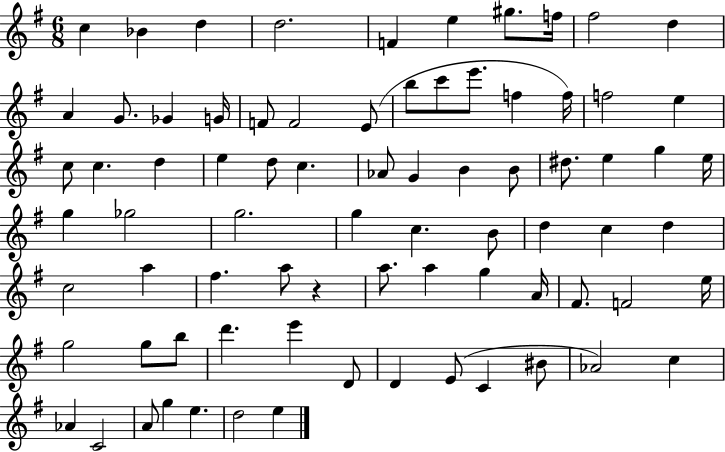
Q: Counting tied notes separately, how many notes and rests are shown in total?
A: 78